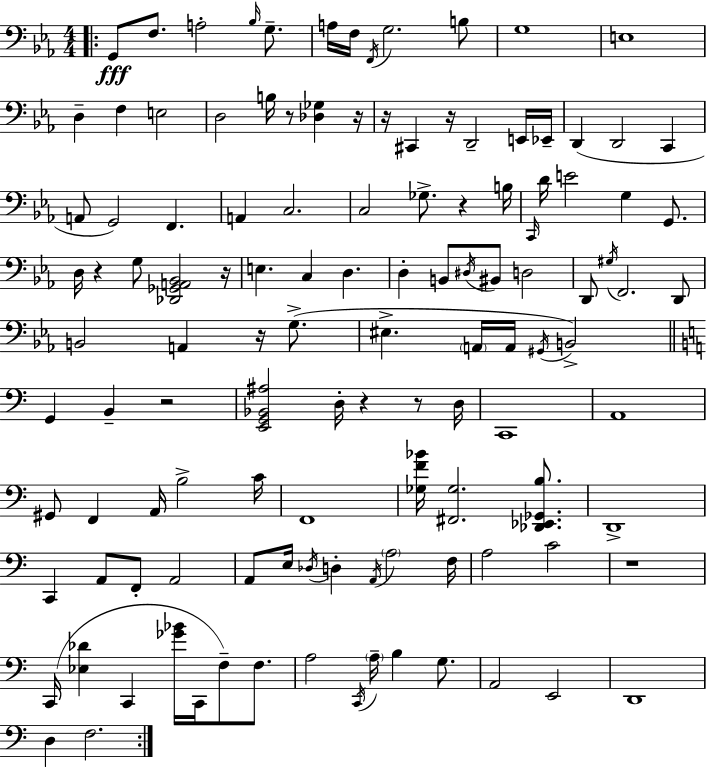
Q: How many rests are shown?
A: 12